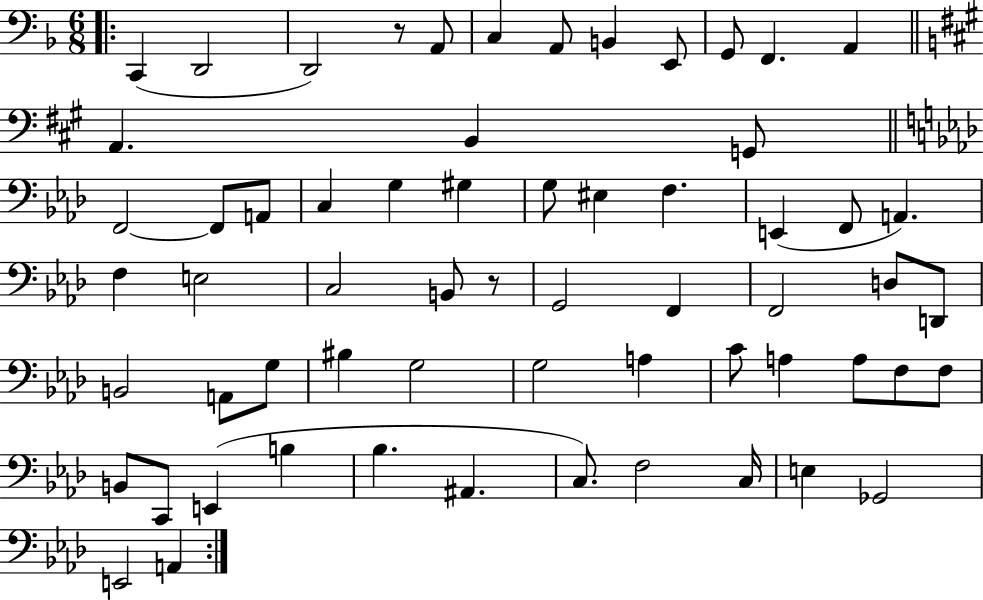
C2/q D2/h D2/h R/e A2/e C3/q A2/e B2/q E2/e G2/e F2/q. A2/q A2/q. B2/q G2/e F2/h F2/e A2/e C3/q G3/q G#3/q G3/e E#3/q F3/q. E2/q F2/e A2/q. F3/q E3/h C3/h B2/e R/e G2/h F2/q F2/h D3/e D2/e B2/h A2/e G3/e B#3/q G3/h G3/h A3/q C4/e A3/q A3/e F3/e F3/e B2/e C2/e E2/q B3/q Bb3/q. A#2/q. C3/e. F3/h C3/s E3/q Gb2/h E2/h A2/q